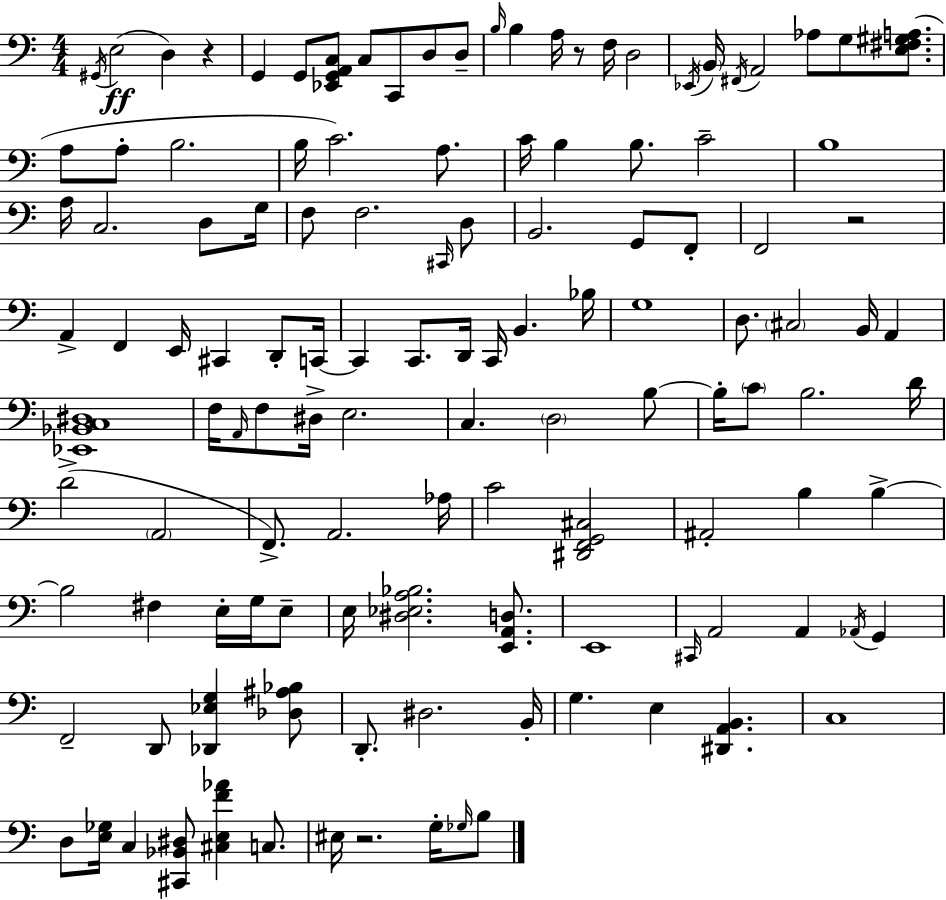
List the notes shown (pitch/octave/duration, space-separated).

{G#2/s} E3/h D3/q R/q G2/q G2/e [Eb2,G2,A2,C3]/e C3/e C2/e D3/e D3/e {B3/s} B3/q A3/s R/e F3/s D3/h {Eb2/s} B2/s {F#2/s} A2/h Ab3/e G3/e [E3,F#3,G#3,A3]/e. A3/e A3/e B3/h. B3/s C4/h. A3/e. C4/s B3/q B3/e. C4/h B3/w A3/s C3/h. D3/e G3/s F3/e F3/h. {C#2/s} D3/e B2/h. G2/e F2/e F2/h R/h A2/q F2/q E2/s C#2/q D2/e C2/s C2/q C2/e. D2/s C2/s B2/q. Bb3/s G3/w D3/e. C#3/h B2/s A2/q [Eb2,Bb2,C3,D#3]/w F3/s {A2/s} F3/e D#3/s E3/h. C3/q. D3/h B3/e B3/s C4/e B3/h. D4/s D4/h A2/h F2/e. A2/h. Ab3/s C4/h [D#2,F2,G2,C#3]/h A#2/h B3/q B3/q B3/h F#3/q E3/s G3/s E3/e E3/s [D#3,Eb3,A3,Bb3]/h. [E2,A2,D3]/e. E2/w {C#2/s} A2/h A2/q {Ab2/s} G2/q F2/h D2/e [Db2,Eb3,G3]/q [Db3,A#3,Bb3]/e D2/e. D#3/h. B2/s G3/q. E3/q [D#2,A2,B2]/q. C3/w D3/e [E3,Gb3]/s C3/q [C#2,Bb2,D#3]/e [C#3,E3,F4,Ab4]/q C3/e. E#3/s R/h. G3/s {Gb3/s} B3/e